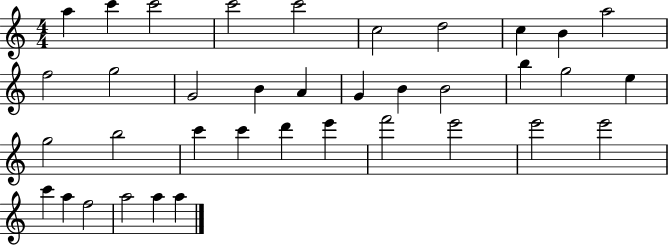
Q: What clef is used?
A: treble